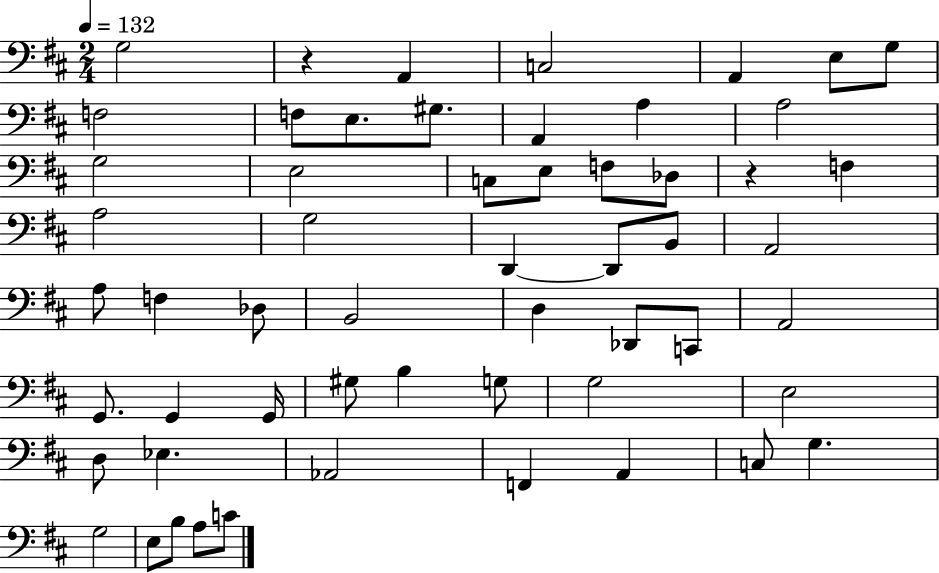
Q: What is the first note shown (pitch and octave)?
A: G3